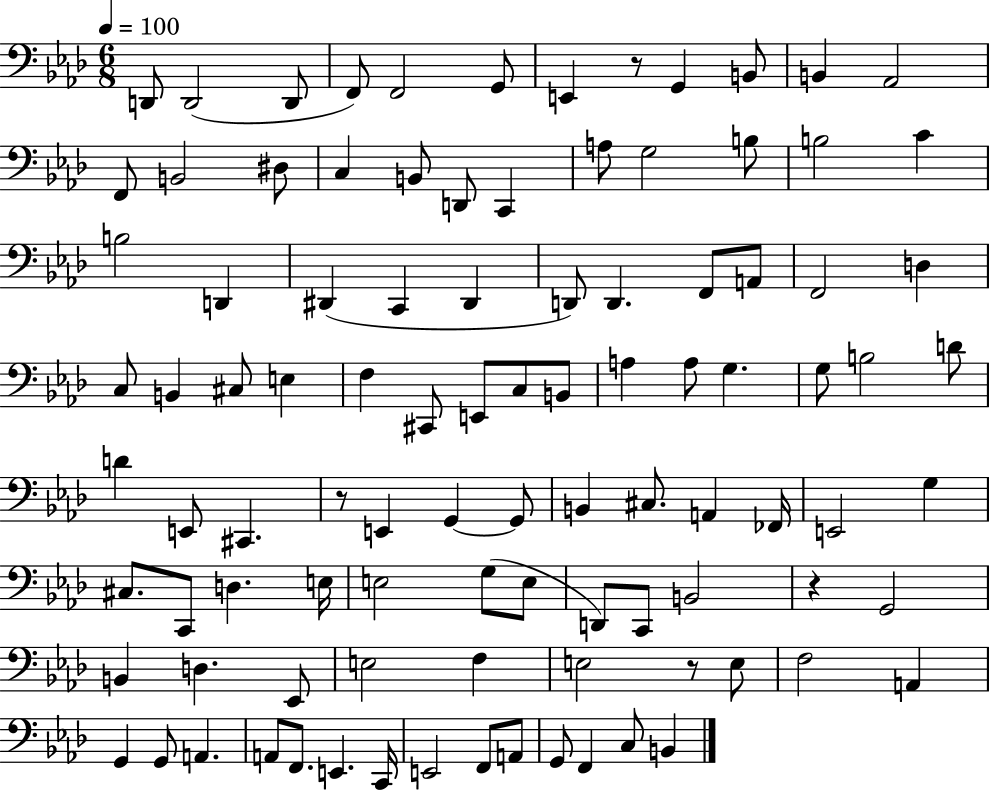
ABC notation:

X:1
T:
M:6/8
L:1/8
Q:1/4=100
K:Ab clef=bass
=D,, (=D,,4 =D,, | F,,) F,,4 G,, | =E,,2 z G,,2 =B,, | =B,,2 A,,4 |
F,, =B,,4 ^D, | C,2 =B,, =D,, C,,2 | =A, G,4 =B, | =B,4 C2 |
=B,4 =D,,2 | (^D,,2 C,,2 ^D,,2 | =D,,) =D,,3 F,, =A,, | F,,4 =D,2 |
C, =B,,2 ^C, =E,2 | F,2 ^C,, =E,, =C, =B,, | =A,2 =A, G,3 | G, =B,4 =D |
=D2 =E,, ^C,,3 | z =E,,2 G,,2- G,, | =B,,2 ^C,3/2 =A,,2 _F,,/2 | =E,,4 G,2 |
^C,3/2 =C,, =D,3 =E,/2 | =E,4 (G, =E, | =D,,) C,, =B,,4 | z2 G,,4 |
=B,,2 =D,3 E,, | =E,4 F,2 | =E,4 z =E, | F,4 =A,,2 |
G,,2 G,, =A,,3 | =A,, F,,3/2 =E,,3 C,,/2 | =E,,4 F,, =A,, | G,, F,,2 C, =B,,2 |]